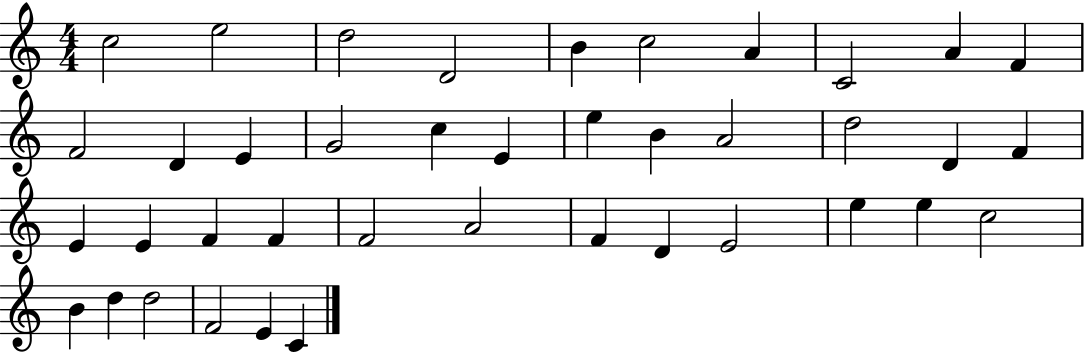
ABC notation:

X:1
T:
M:4/4
L:1/8
K:C
c4 e4 | d4 D4 | B2 c4 A2 | C4 A2 F2 |
F4 D2 E2 | G4 c2 E2 | e2 B2 A4 | d4 D2 F2 |
E2 E2 F2 F2 | F4 A4 | F2 D2 E4 | e2 e2 c4 |
B2 d2 d4 | F4 E2 C2 |]